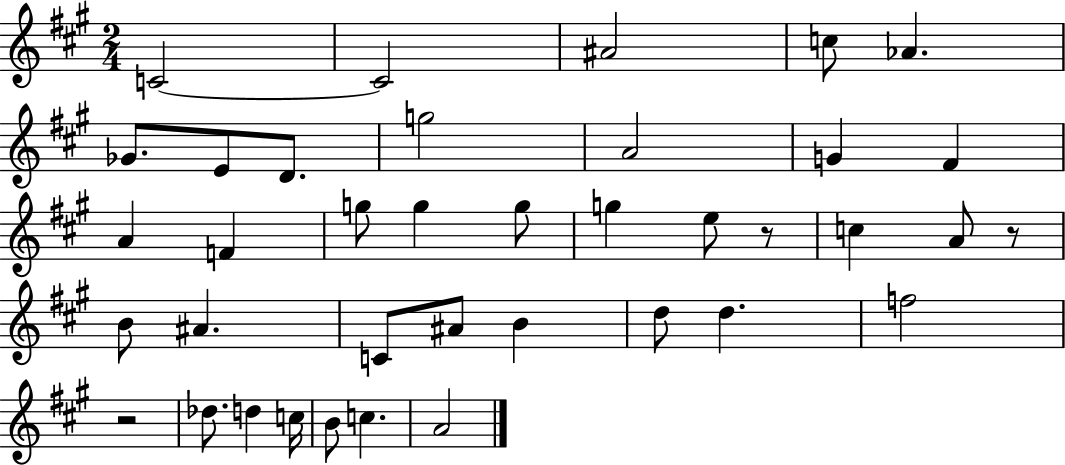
C4/h C4/h A#4/h C5/e Ab4/q. Gb4/e. E4/e D4/e. G5/h A4/h G4/q F#4/q A4/q F4/q G5/e G5/q G5/e G5/q E5/e R/e C5/q A4/e R/e B4/e A#4/q. C4/e A#4/e B4/q D5/e D5/q. F5/h R/h Db5/e. D5/q C5/s B4/e C5/q. A4/h